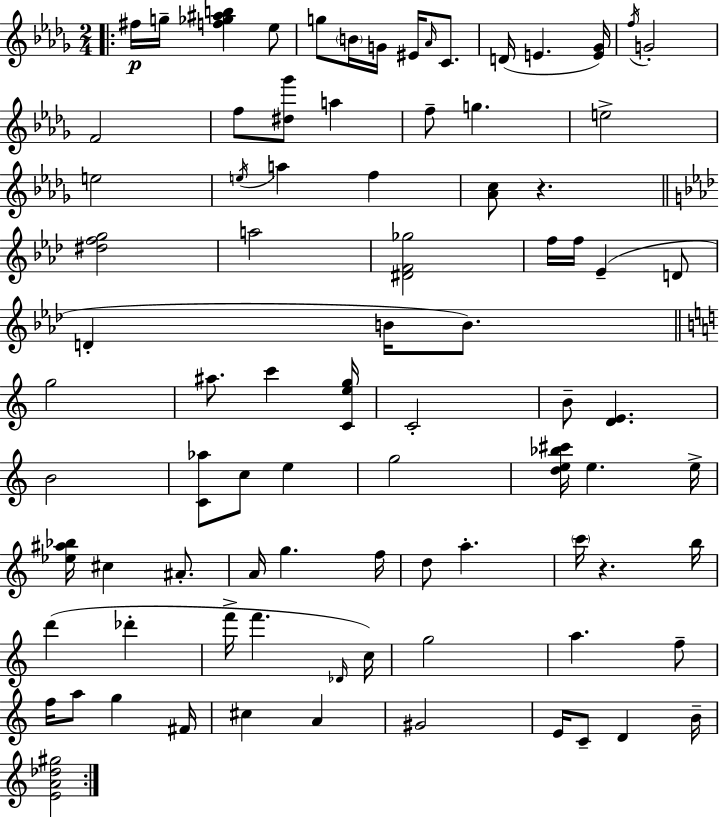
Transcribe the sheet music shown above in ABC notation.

X:1
T:
M:2/4
L:1/8
K:Bbm
|: !p!^f/2 !tenuto!=g/2 [=f_g^a=b]2 e | =g =B/2 =G/2 ^E/2 {A/2} C3/2 | (=D/2 =E3 [=EG]/2) | {/f/2} .=G4 |
F4 | f [^dg'] =a2 | !tenuto!f =g3 | !accent!=e4 |
=e4 | {/=e/2} =a2 f2 | [Ac] z3 ||
K:Ab
[^dfg]4 | =a4 | [^DF_g]4 | f/2 f/2 (!tenuto!E2 =D |
.=D2 =B/2 =B3/2) ||
K:Am
g4 | ^a3/2 c'2 [Ceg]/2 | .C4 | !tenuto!B [DE]3 |
B4 | [C_a] c e2 | g4 | [de_b^c']/2 e3 !accent!e/2 |
[_e^a_b]/2 ^c2 .^A3/2 | A/2 g3 f/2 | d .a3 | c'/2 z3 b/2 |
(d'2 ._d'2 | !accent!f'/2 f'3 {_D/2} c/2) | g4 | a3 !tenuto!f |
f/2 a g2 ^F/2 | ^c2 A2 | ^G4 | E/2 !tenuto!C D2 !tenuto!B/2 |
[EA_d^g]4 :|